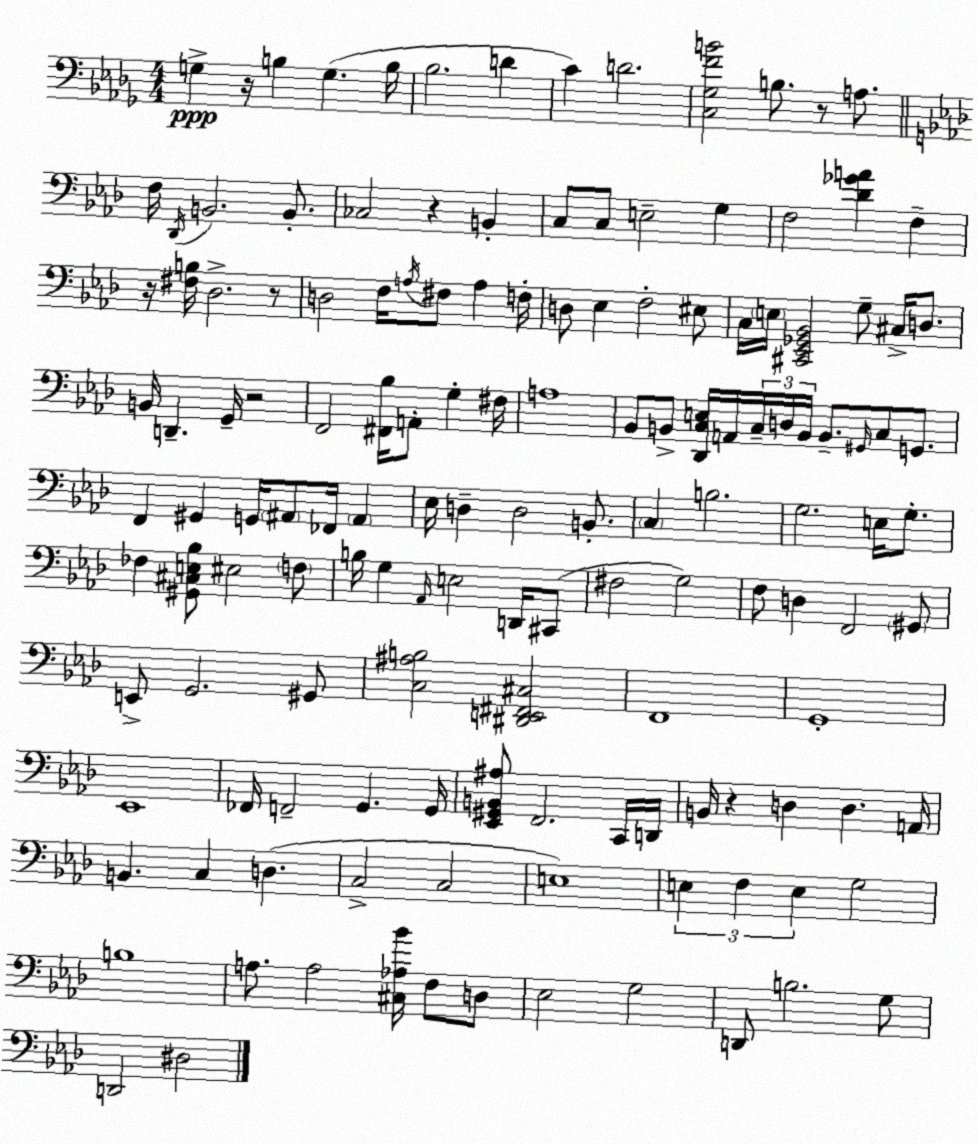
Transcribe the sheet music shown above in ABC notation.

X:1
T:
M:4/4
L:1/8
K:Bbm clef=bass
!ppp!!accent!=G,2 z/2 =B,2 (=G,3 =B,/2 | B,6 =D2 | C2) =D6 | [C,G,F=B]4 =B,3/2 z =A,3/2 ||
K:Ab clef=bass
F,/2 {/D,,/2} =B,,6 .=B,,3/2 | _C,4 z2 .=B,,2 | C, C, !tenuto!=E,4 G,2 | F,4 [D_G=A]2 !tenuto!F,2 |
z/2 [^F,=B,]/2 !accent!D,6 z | =D,4 F,/2 {/=A,/2} ^F, =A,2 .=F,/2 | =D, E,2 .F,4 ^E, | C,/2 =E,/2 [^C,,_E,,_G,,B,,]4 !tenuto!=G, !accent!^C,/2 =D,3/2 |
=B,,/2 !tenuto!=D,,3 !tenuto!G,,/2 z4 | F,,4 [^F,,B,]/2 .=A,, .G,2 ^F,/2 | =A,8 | B,, !accent!=B,, [D,,C,=E,]/2 =A,,/2 (3!tenuto!C,/2 =D,/2 =B,,/2 !tenuto!=B,,3/2 {^G,,/2} C, =G,,3/2 |
F,,2 ^G,,2 =G,,/2 ^A,, _F,,/2 ^A,,2 | E,/2 !tenuto!=D,2 =D,4 .=B,,3/2 | C,2 =B,6 | G,6 =E,/2 .G,3/2 |
_F,2 [^G,,^C,=E,B,] ^E,4 =F, | =B,/2 G,2 {A,,/2} =E,4 =D,,/2 (^C,, | ^F,4 G,4) | F, =D,2 F,,4 ^G,, |
!accent!=E,, G,,6 ^G,, | [C,^A,=B,]4 [^D,,=E,,^F,,^C,]4 | F,,8 | .G,,8 |
E,,8 | _F,,/2 !tenuto!=F,,4 G,,3 G,,/2 | [E,,^G,,=B,,^A,] F,,6 C,,/2 =D,,/2 | =B,,/2 z2 =D,2 =D,3 =A,,/2 |
=B,,3 C,2 (=D,3 | !accent!C,4 C,4 | =E,8) | (3=E,2 F,2 =E,2 G,4 |
=B,8 | =A,3/2 =A,4 [^C,_A,B]/2 F, =D, | E,4 G,4 | =D,, =B,6 G, |
=D,,4 ^D,4 |]